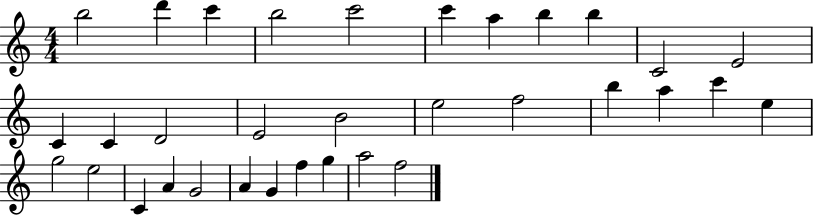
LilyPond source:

{
  \clef treble
  \numericTimeSignature
  \time 4/4
  \key c \major
  b''2 d'''4 c'''4 | b''2 c'''2 | c'''4 a''4 b''4 b''4 | c'2 e'2 | \break c'4 c'4 d'2 | e'2 b'2 | e''2 f''2 | b''4 a''4 c'''4 e''4 | \break g''2 e''2 | c'4 a'4 g'2 | a'4 g'4 f''4 g''4 | a''2 f''2 | \break \bar "|."
}